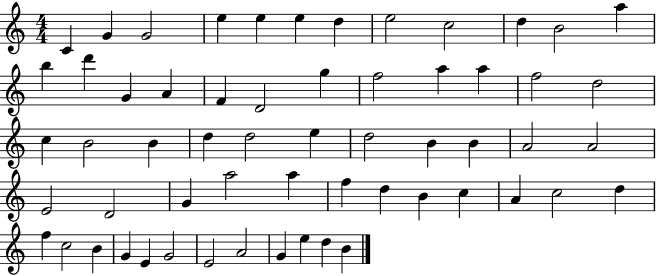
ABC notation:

X:1
T:
M:4/4
L:1/8
K:C
C2 G2 G4 | e2 e2 e2 d2 | e4 c4 | d2 B4 a2 |
b2 d'2 G2 A2 | F2 D4 g2 | f4 a2 a2 | f4 d4 |
c2 B4 B2 | d2 d4 e2 | d4 B2 B2 | A4 A4 |
E4 D4 | G2 a4 a2 | f2 d2 B2 c2 | A2 c4 d2 |
f2 c4 B2 | G2 E2 G4 | E4 A4 | G2 e2 d2 B2 |]